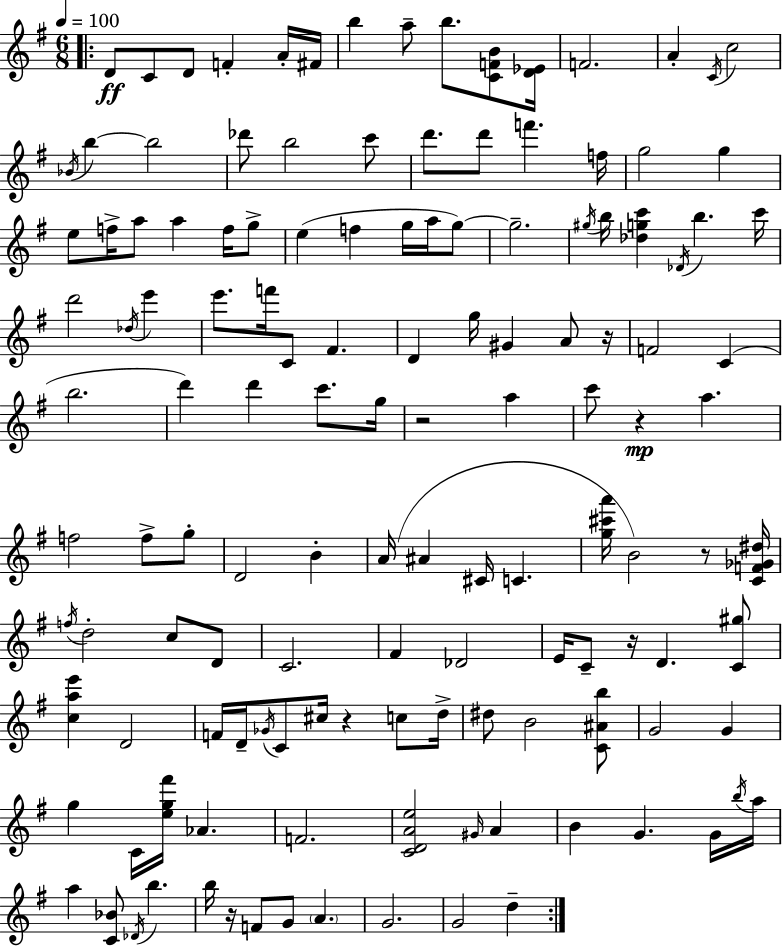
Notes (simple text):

D4/e C4/e D4/e F4/q A4/s F#4/s B5/q A5/e B5/e. [C4,F4,B4]/e [D4,Eb4]/s F4/h. A4/q {C4/s} C5/h {Bb4/s} B5/q B5/h Db6/e B5/h C6/e D6/e. D6/e F6/q. F5/s G5/h G5/q E5/e F5/s A5/e A5/q F5/s G5/e E5/q F5/q G5/s A5/s G5/e G5/h. {G#5/s} B5/s [Db5,G5,C6]/q {Db4/s} B5/q. C6/s D6/h {Db5/s} E6/q E6/e. F6/s C4/e F#4/q. D4/q G5/s G#4/q A4/e R/s F4/h C4/q B5/h. D6/q D6/q C6/e. G5/s R/h A5/q C6/e R/q A5/q. F5/h F5/e G5/e D4/h B4/q A4/s A#4/q C#4/s C4/q. [G5,C#6,A6]/s B4/h R/e [C4,F4,Gb4,D#5]/s {F5/s} D5/h C5/e D4/e C4/h. F#4/q Db4/h E4/s C4/e R/s D4/q. [C4,G#5]/e [C5,A5,E6]/q D4/h F4/s D4/s {Gb4/s} C4/e C#5/s R/q C5/e D5/s D#5/e B4/h [C4,A#4,B5]/e G4/h G4/q G5/q C4/s [E5,G5,F#6]/s Ab4/q. F4/h. [C4,D4,A4,E5]/h {G#4/s} A4/q B4/q G4/q. G4/s {B5/s} A5/s A5/q [C4,Bb4]/e {Db4/s} B5/q. B5/s R/s F4/e G4/e A4/q. G4/h. G4/h D5/q